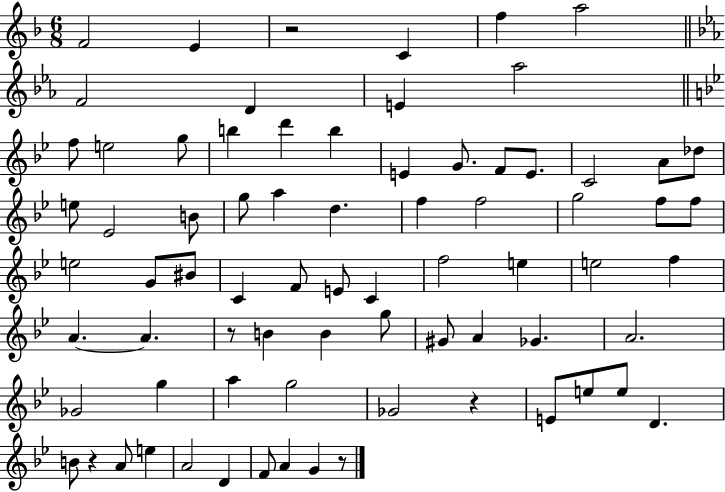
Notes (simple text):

F4/h E4/q R/h C4/q F5/q A5/h F4/h D4/q E4/q Ab5/h F5/e E5/h G5/e B5/q D6/q B5/q E4/q G4/e. F4/e E4/e. C4/h A4/e Db5/e E5/e Eb4/h B4/e G5/e A5/q D5/q. F5/q F5/h G5/h F5/e F5/e E5/h G4/e B#4/e C4/q F4/e E4/e C4/q F5/h E5/q E5/h F5/q A4/q. A4/q. R/e B4/q B4/q G5/e G#4/e A4/q Gb4/q. A4/h. Gb4/h G5/q A5/q G5/h Gb4/h R/q E4/e E5/e E5/e D4/q. B4/e R/q A4/e E5/q A4/h D4/q F4/e A4/q G4/q R/e